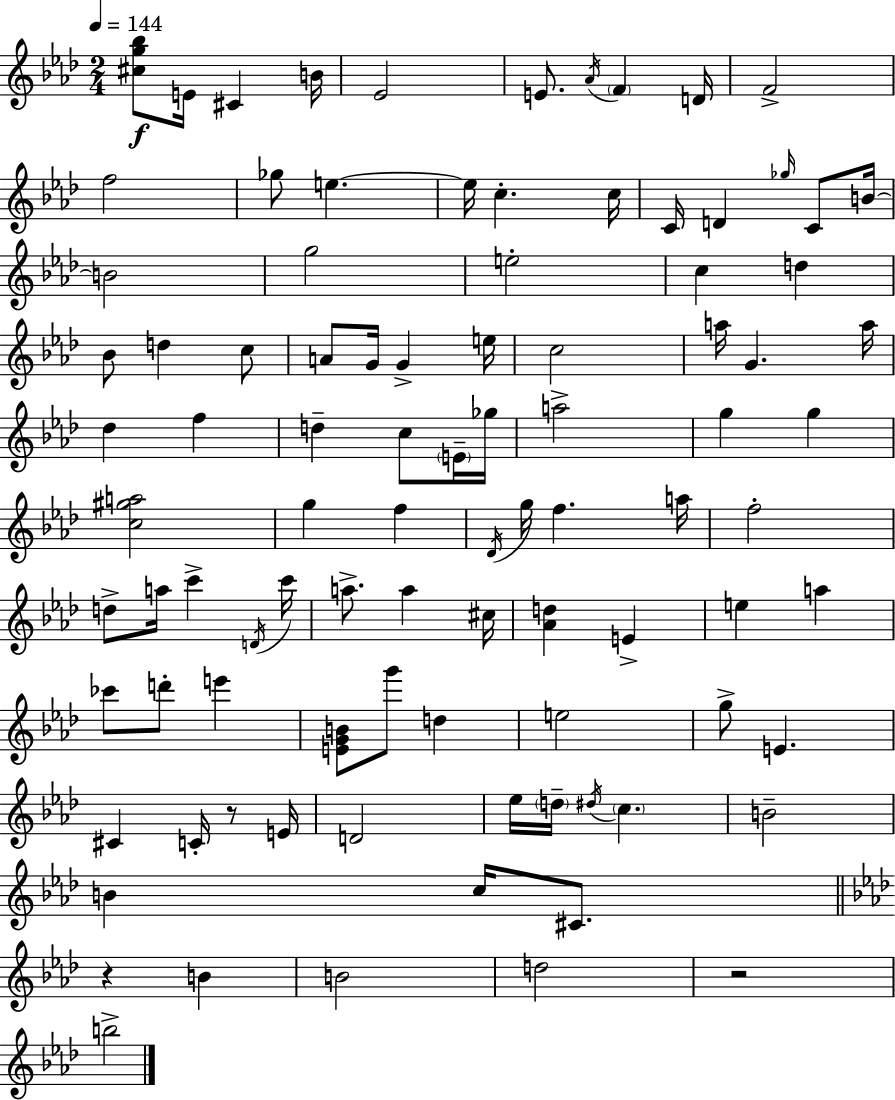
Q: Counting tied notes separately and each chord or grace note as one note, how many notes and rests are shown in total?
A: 94